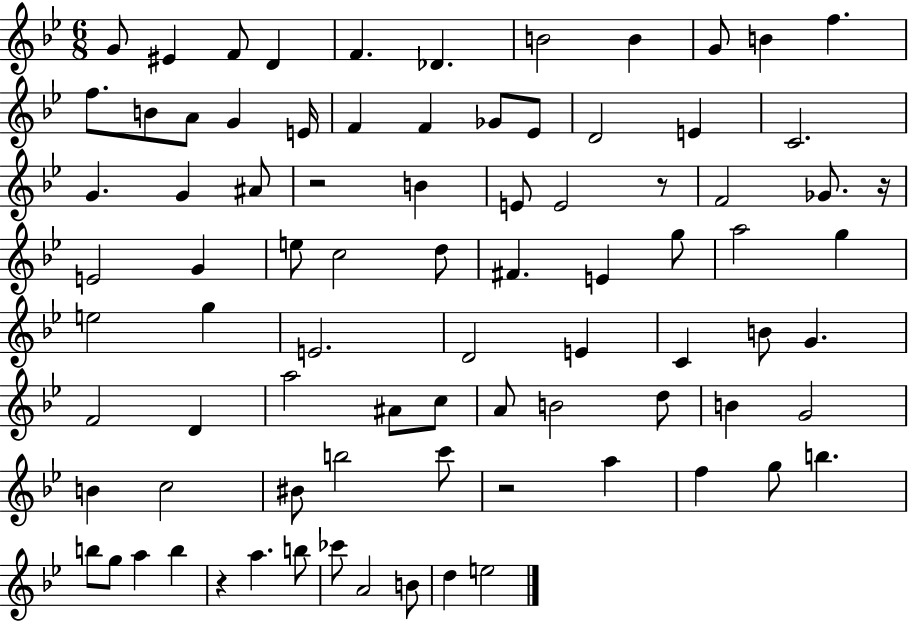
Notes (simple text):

G4/e E#4/q F4/e D4/q F4/q. Db4/q. B4/h B4/q G4/e B4/q F5/q. F5/e. B4/e A4/e G4/q E4/s F4/q F4/q Gb4/e Eb4/e D4/h E4/q C4/h. G4/q. G4/q A#4/e R/h B4/q E4/e E4/h R/e F4/h Gb4/e. R/s E4/h G4/q E5/e C5/h D5/e F#4/q. E4/q G5/e A5/h G5/q E5/h G5/q E4/h. D4/h E4/q C4/q B4/e G4/q. F4/h D4/q A5/h A#4/e C5/e A4/e B4/h D5/e B4/q G4/h B4/q C5/h B#4/e B5/h C6/e R/h A5/q F5/q G5/e B5/q. B5/e G5/e A5/q B5/q R/q A5/q. B5/e Cb6/e A4/h B4/e D5/q E5/h